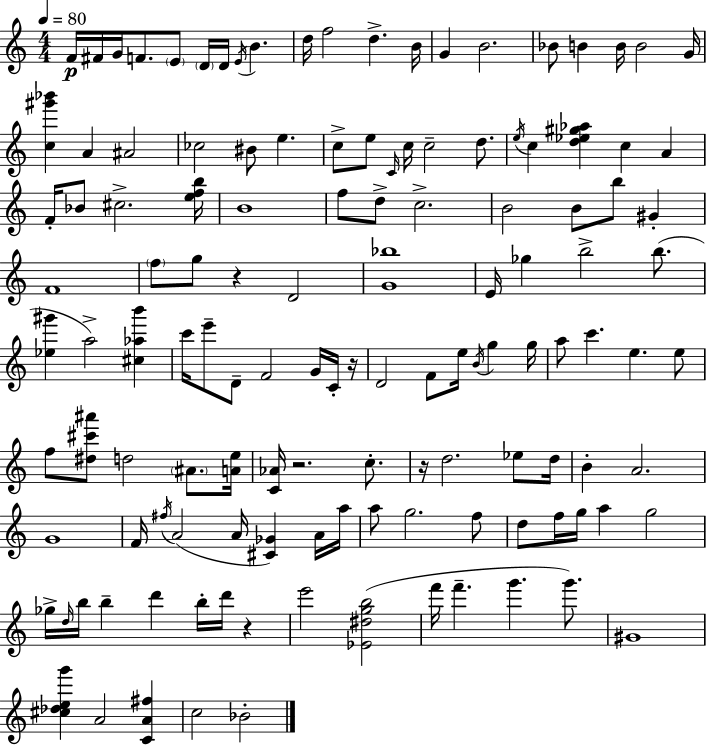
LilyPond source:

{
  \clef treble
  \numericTimeSignature
  \time 4/4
  \key a \minor
  \tempo 4 = 80
  f'16\p fis'16 g'16 f'8. \parenthesize e'8 \parenthesize d'16 d'16 \acciaccatura { e'16 } b'4. | d''16 f''2 d''4.-> b'16 | g'4 b'2. | bes'8 b'4 b'16 b'2 g'16 | \break <c'' gis''' bes'''>4 a'4 ais'2 | ces''2 bis'8 e''4. | c''8-> e''8 \grace { c'16 } c''16 c''2-- d''8. | \acciaccatura { e''16 } c''4 <d'' ees'' gis'' aes''>4 c''4 a'4 | \break f'16-. bes'8 cis''2.-> <e'' f'' b''>16 | b'1 | f''8 d''8-> c''2.-> | b'2 b'8 b''8 gis'4-. | \break f'1 | \parenthesize f''8 g''8 r4 d'2 | <g' bes''>1 | e'16 ges''4 b''2-> b''8.( | \break <ees'' gis'''>4 a''2->) <cis'' aes'' b'''>4 | c'''16 e'''8-- d'8-- f'2 g'16 c'16-. r16 | d'2 f'8 e''16 \acciaccatura { b'16 } g''4 g''16 | a''8 c'''4. e''4. e''8 | \break f''8 <dis'' cis''' ais'''>8 d''2 \parenthesize ais'8. <a' e''>16 | <c' aes'>16 r2. c''8.-. | r16 d''2. ees''8 d''16 | b'4-. a'2. | \break g'1 | f'16 \acciaccatura { fis''16 } a'2( a'16 <cis' ges'>4) a'16 a''16 | a''8 g''2. f''8 | d''8 f''16 g''16 a''4 g''2 | \break ges''16-> \grace { d''16 } b''16 b''4-- d'''4 b''16-. d'''16 r4 | e'''2 <ees' dis'' g'' b''>2( | f'''16 f'''4.-- g'''4. g'''8.) | gis'1 | \break <cis'' des'' e'' g'''>4 a'2 <c' a' fis''>4 | c''2 bes'2-. | \bar "|."
}